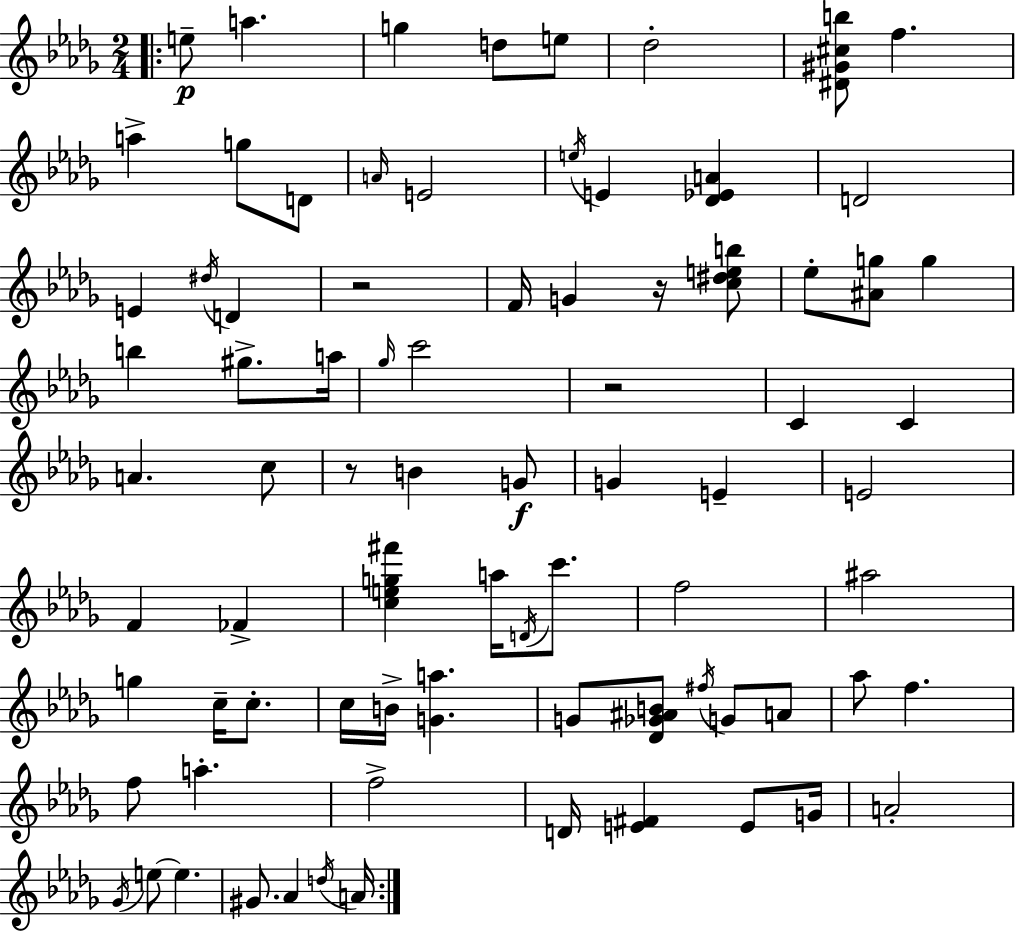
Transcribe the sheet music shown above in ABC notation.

X:1
T:
M:2/4
L:1/8
K:Bbm
|: !p!!tenuto!=e =a3 | =g2 =d =e | .d4 | [^D^G^c=b] f3 |
!accent!=a2 =g =D | {=A/2} =E4 | {/=e/2} =E2 [D_E=A]2 | =D4 |
=E2 {/^d/2} =D2 | z4 | F/2 =G2 z/2 [c^d=e=b] | .e [^A=g] =g2 |
=b2 !accent!^g3/2 =a/2 | {g/2} c'4 | z4 | C2 C2 |
=A3 c | z =B2 !f!=G | =G2 !tenuto!=E2 | =E4 |
F2 !accent!_F2 | [c=e=g^f']2 =a/2 {/=D/2} c'3/2 | f4 | ^a4 |
=g2 !tenuto!c/2 .c3/2 | c/2 !accent!=B/2 [=G=a]3 | =G [D_G^A=B] {/^f/2} =G =A | a f3 |
f .=a3 | !accent!f4 | =D/2 [=E^F]2 =E =G/2 | .=A4 |
{/G/2} =e- =e3 | ^G3/2 A2 {/=d/2} =A/2 :|